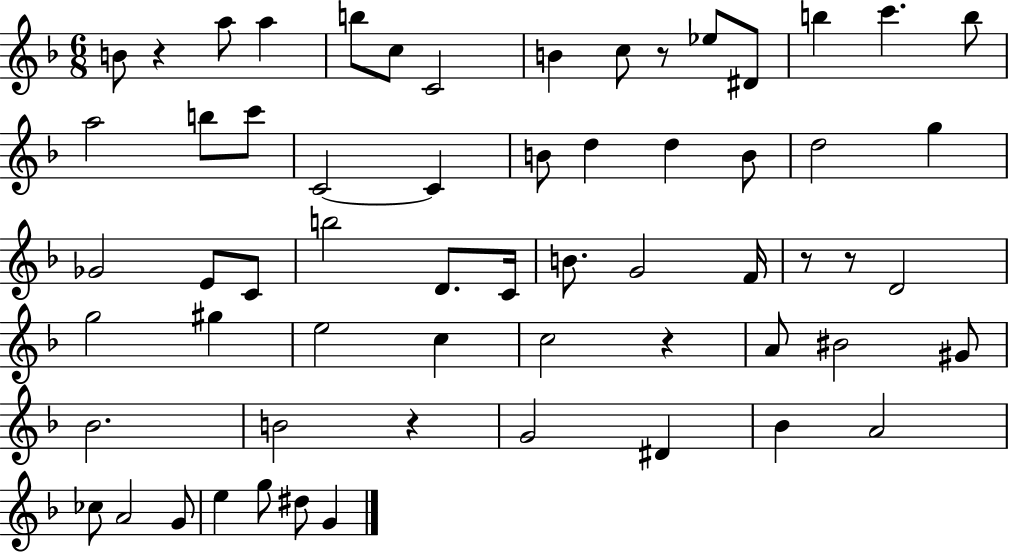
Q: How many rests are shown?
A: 6